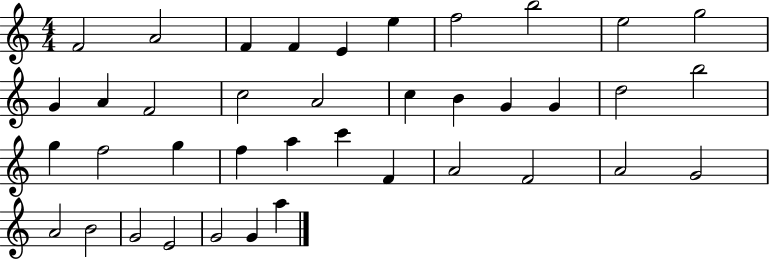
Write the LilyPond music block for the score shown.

{
  \clef treble
  \numericTimeSignature
  \time 4/4
  \key c \major
  f'2 a'2 | f'4 f'4 e'4 e''4 | f''2 b''2 | e''2 g''2 | \break g'4 a'4 f'2 | c''2 a'2 | c''4 b'4 g'4 g'4 | d''2 b''2 | \break g''4 f''2 g''4 | f''4 a''4 c'''4 f'4 | a'2 f'2 | a'2 g'2 | \break a'2 b'2 | g'2 e'2 | g'2 g'4 a''4 | \bar "|."
}